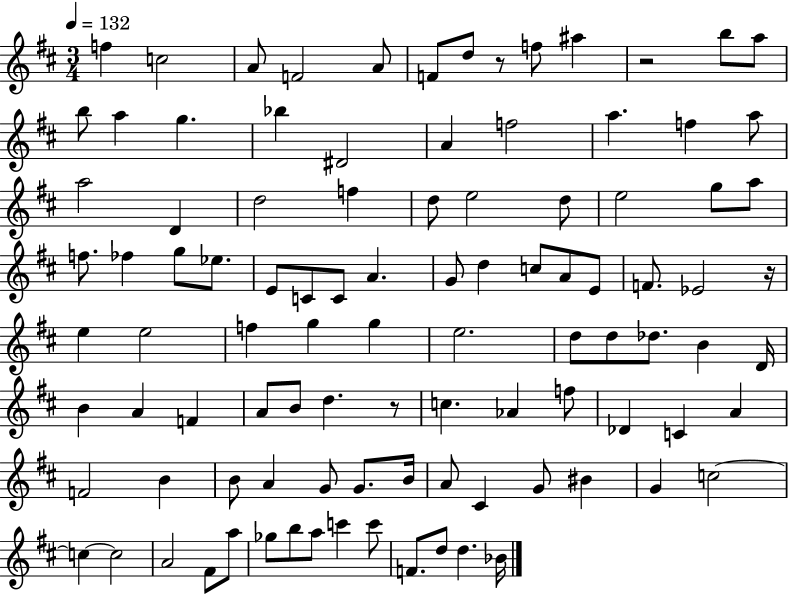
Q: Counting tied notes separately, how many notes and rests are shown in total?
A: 100